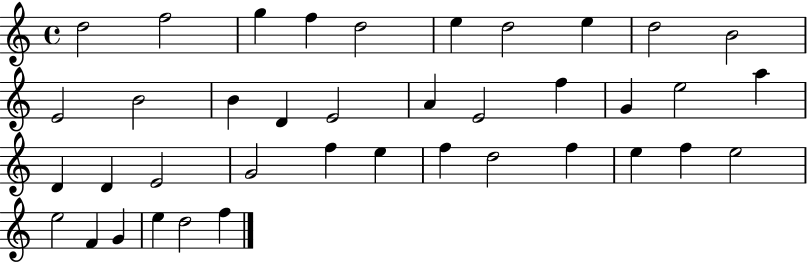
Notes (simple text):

D5/h F5/h G5/q F5/q D5/h E5/q D5/h E5/q D5/h B4/h E4/h B4/h B4/q D4/q E4/h A4/q E4/h F5/q G4/q E5/h A5/q D4/q D4/q E4/h G4/h F5/q E5/q F5/q D5/h F5/q E5/q F5/q E5/h E5/h F4/q G4/q E5/q D5/h F5/q